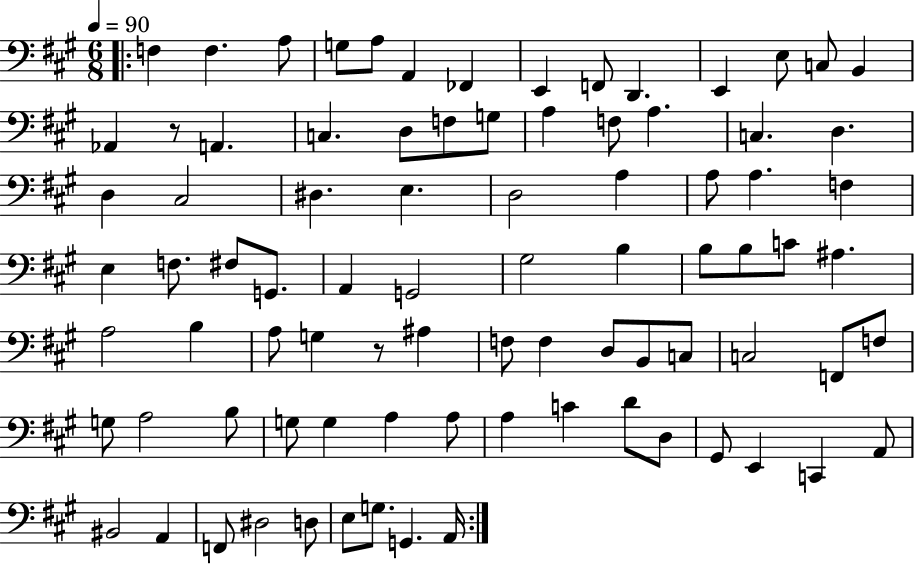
{
  \clef bass
  \numericTimeSignature
  \time 6/8
  \key a \major
  \tempo 4 = 90
  \repeat volta 2 { \bar ".|:" f4 f4. a8 | g8 a8 a,4 fes,4 | e,4 f,8 d,4. | e,4 e8 c8 b,4 | \break aes,4 r8 a,4. | c4. d8 f8 g8 | a4 f8 a4. | c4. d4. | \break d4 cis2 | dis4. e4. | d2 a4 | a8 a4. f4 | \break e4 f8. fis8 g,8. | a,4 g,2 | gis2 b4 | b8 b8 c'8 ais4. | \break a2 b4 | a8 g4 r8 ais4 | f8 f4 d8 b,8 c8 | c2 f,8 f8 | \break g8 a2 b8 | g8 g4 a4 a8 | a4 c'4 d'8 d8 | gis,8 e,4 c,4 a,8 | \break bis,2 a,4 | f,8 dis2 d8 | e8 g8. g,4. a,16 | }
}